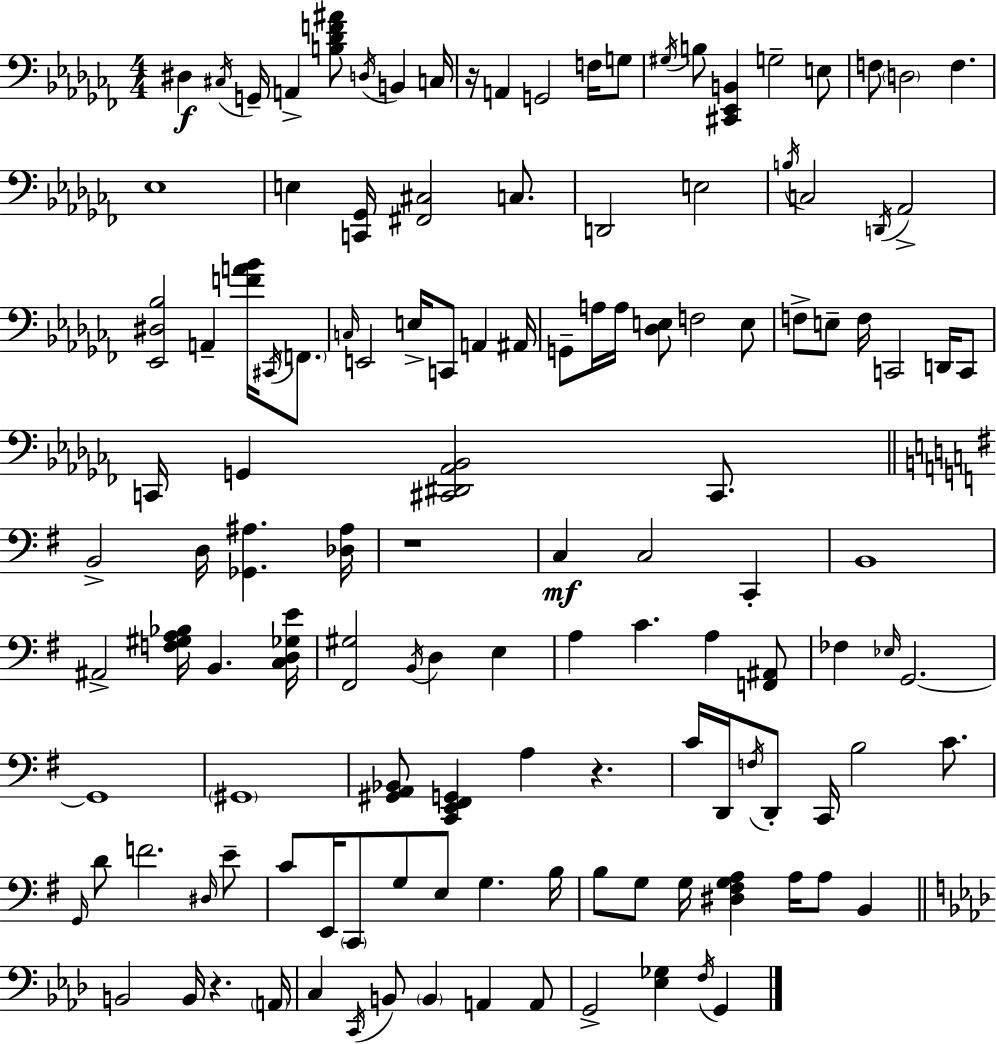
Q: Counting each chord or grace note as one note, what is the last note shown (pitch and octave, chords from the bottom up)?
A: G2